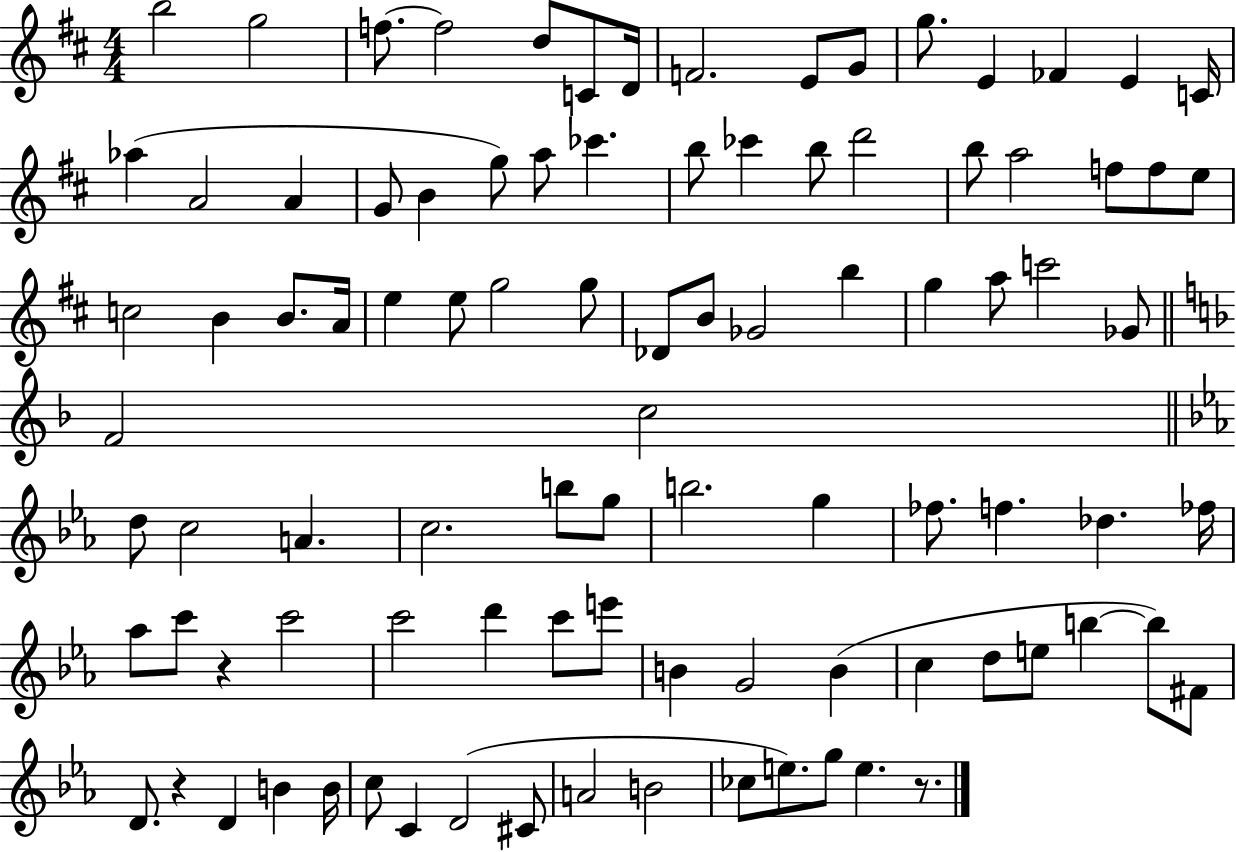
B5/h G5/h F5/e. F5/h D5/e C4/e D4/s F4/h. E4/e G4/e G5/e. E4/q Fb4/q E4/q C4/s Ab5/q A4/h A4/q G4/e B4/q G5/e A5/e Cb6/q. B5/e Cb6/q B5/e D6/h B5/e A5/h F5/e F5/e E5/e C5/h B4/q B4/e. A4/s E5/q E5/e G5/h G5/e Db4/e B4/e Gb4/h B5/q G5/q A5/e C6/h Gb4/e F4/h C5/h D5/e C5/h A4/q. C5/h. B5/e G5/e B5/h. G5/q Fb5/e. F5/q. Db5/q. Fb5/s Ab5/e C6/e R/q C6/h C6/h D6/q C6/e E6/e B4/q G4/h B4/q C5/q D5/e E5/e B5/q B5/e F#4/e D4/e. R/q D4/q B4/q B4/s C5/e C4/q D4/h C#4/e A4/h B4/h Cb5/e E5/e. G5/e E5/q. R/e.